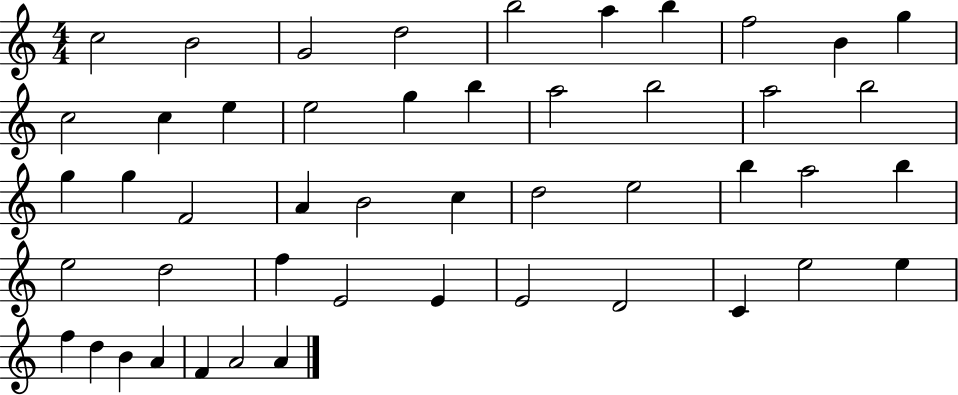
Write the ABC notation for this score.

X:1
T:
M:4/4
L:1/8
K:C
c4 B4 | G4 d4 | b4 a2 b2 | f4 B2 g2 |
c4 c2 e2 | e4 g2 b2 | a4 b4 | a4 b4 |
g2 g2 F4 | A2 B4 c2 | d4 e4 | b2 a4 b2 |
e4 d4 | f2 E4 E2 | E4 D4 | C2 e4 e2 |
f2 d2 B2 A2 | F2 A4 A2 |]